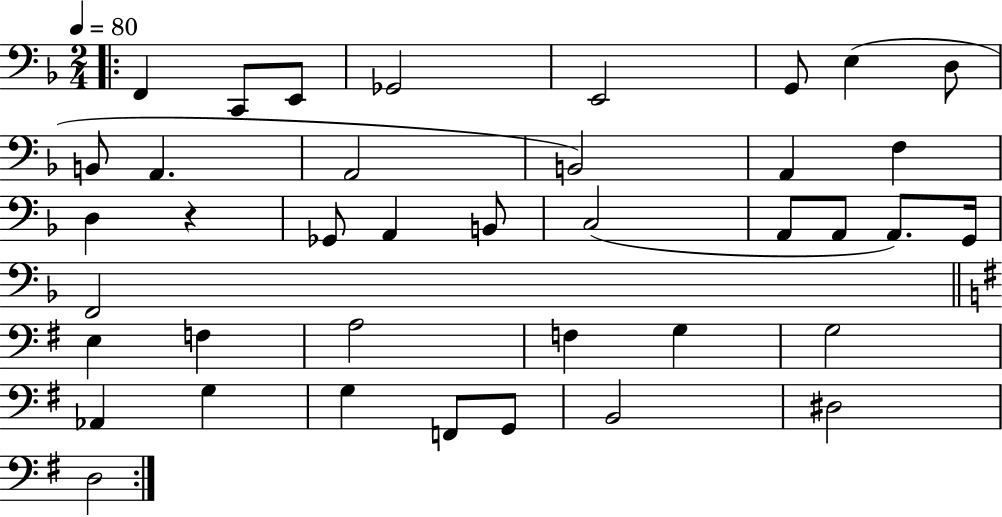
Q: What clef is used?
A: bass